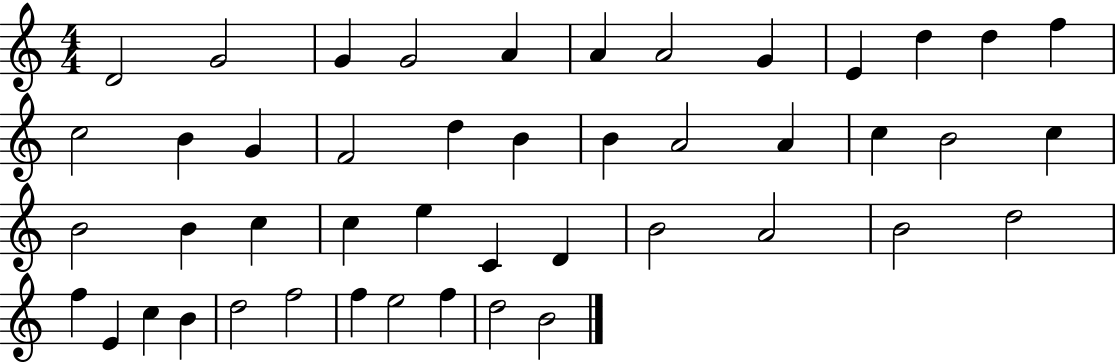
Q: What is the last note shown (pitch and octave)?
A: B4